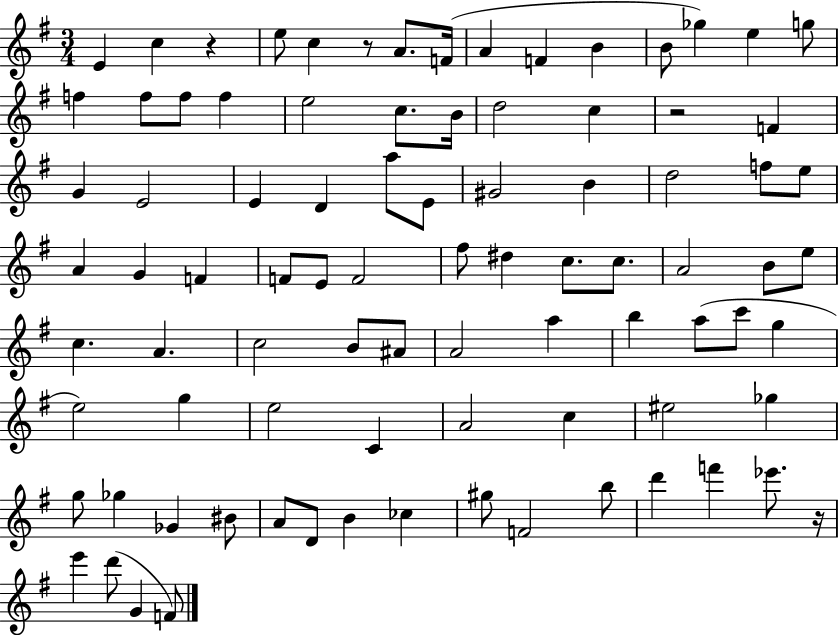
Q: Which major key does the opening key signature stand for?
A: G major